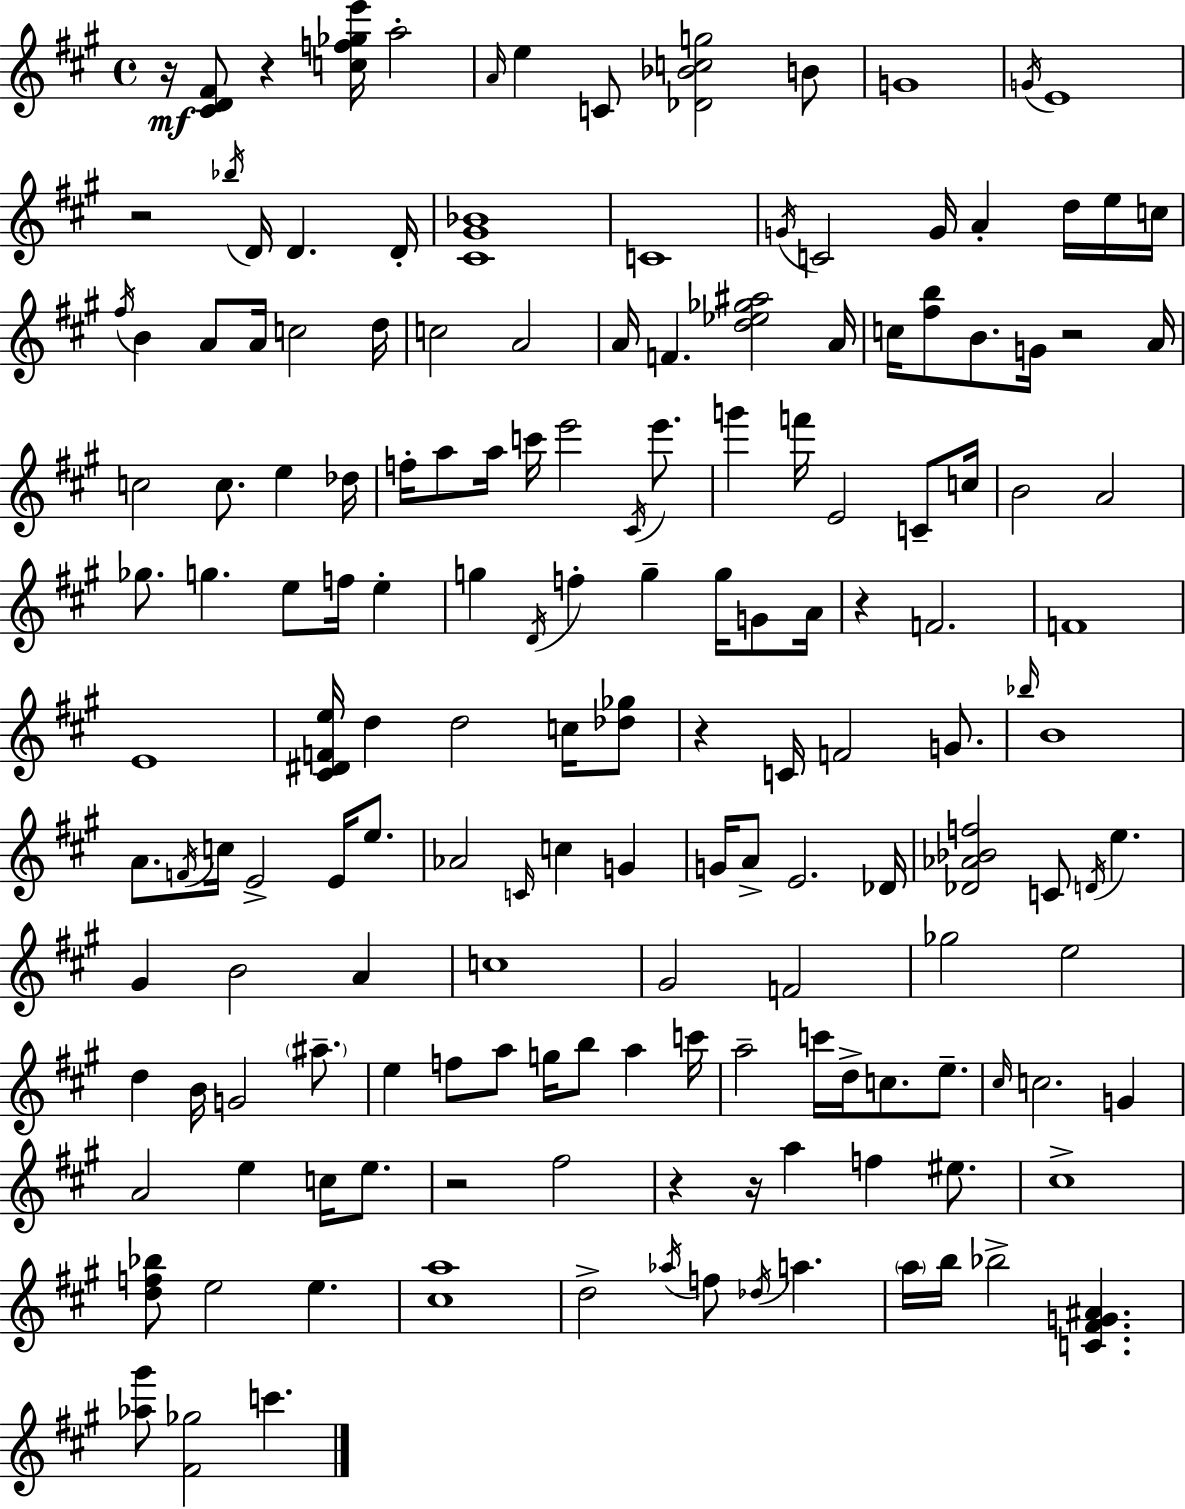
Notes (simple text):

R/s [C#4,D4,F#4]/e R/q [C5,F5,Gb5,E6]/s A5/h {A4/s} E5/q C4/e [Db4,Bb4,C5,G5]/h B4/e G4/w {G4/s} E4/w R/h {Bb5/s} D4/s D4/q. D4/s [C#4,G#4,Bb4]/w C4/w {G4/s} C4/h G4/s A4/q D5/s E5/s C5/s {F#5/s} B4/q A4/e A4/s C5/h D5/s C5/h A4/h A4/s F4/q. [D5,Eb5,Gb5,A#5]/h A4/s C5/s [F#5,B5]/e B4/e. G4/s R/h A4/s C5/h C5/e. E5/q Db5/s F5/s A5/e A5/s C6/s E6/h {C#4/s} E6/e. G6/q F6/s E4/h C4/e C5/s B4/h A4/h Gb5/e. G5/q. E5/e F5/s E5/q G5/q {D4/s} F5/q G5/q G5/s G4/e A4/s R/q F4/h. F4/w E4/w [C#4,D#4,F4,E5]/s D5/q D5/h C5/s [Db5,Gb5]/e R/q C4/s F4/h G4/e. {Bb5/s} B4/w A4/e. {F4/s} C5/s E4/h E4/s E5/e. Ab4/h {C4/s} C5/q G4/q G4/s A4/e E4/h. Db4/s [Db4,Ab4,Bb4,F5]/h C4/e {D4/s} E5/q. G#4/q B4/h A4/q C5/w G#4/h F4/h Gb5/h E5/h D5/q B4/s G4/h A#5/e. E5/q F5/e A5/e G5/s B5/e A5/q C6/s A5/h C6/s D5/s C5/e. E5/e. {C#5/s} C5/h. G4/q A4/h E5/q C5/s E5/e. R/h F#5/h R/q R/s A5/q F5/q E#5/e. C#5/w [D5,F5,Bb5]/e E5/h E5/q. [C#5,A5]/w D5/h {Ab5/s} F5/e {Db5/s} A5/q. A5/s B5/s Bb5/h [C4,F#4,G4,A#4]/q. [Ab5,G#6]/e [F#4,Gb5]/h C6/q.